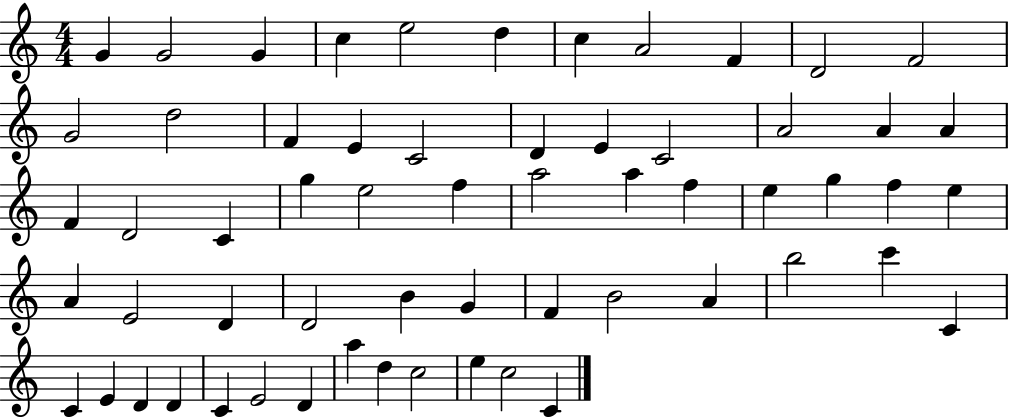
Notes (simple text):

G4/q G4/h G4/q C5/q E5/h D5/q C5/q A4/h F4/q D4/h F4/h G4/h D5/h F4/q E4/q C4/h D4/q E4/q C4/h A4/h A4/q A4/q F4/q D4/h C4/q G5/q E5/h F5/q A5/h A5/q F5/q E5/q G5/q F5/q E5/q A4/q E4/h D4/q D4/h B4/q G4/q F4/q B4/h A4/q B5/h C6/q C4/q C4/q E4/q D4/q D4/q C4/q E4/h D4/q A5/q D5/q C5/h E5/q C5/h C4/q